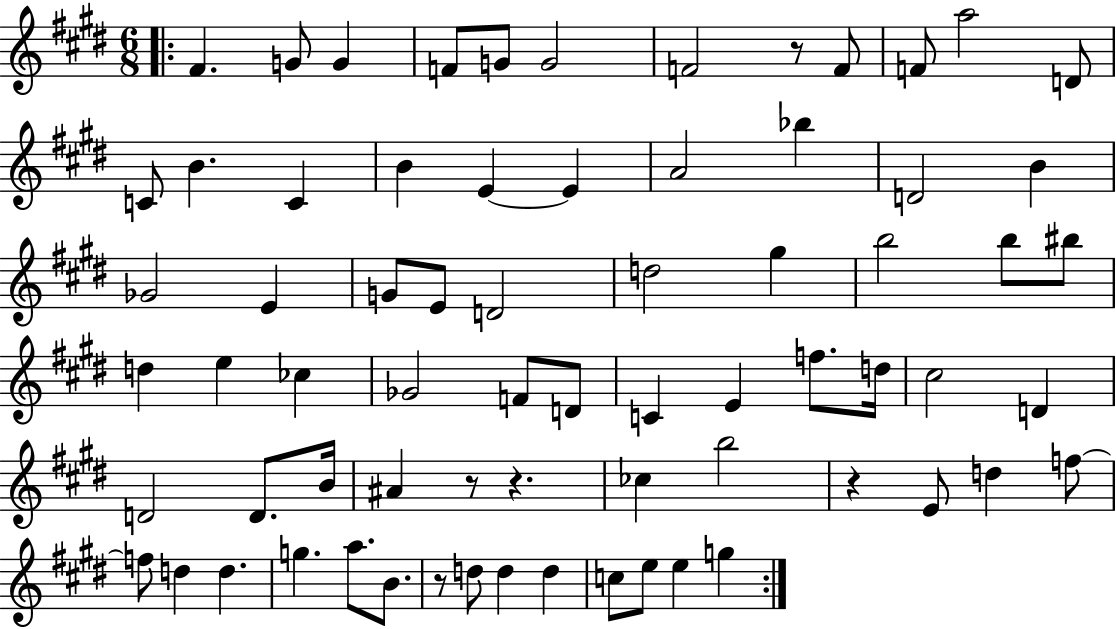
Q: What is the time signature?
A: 6/8